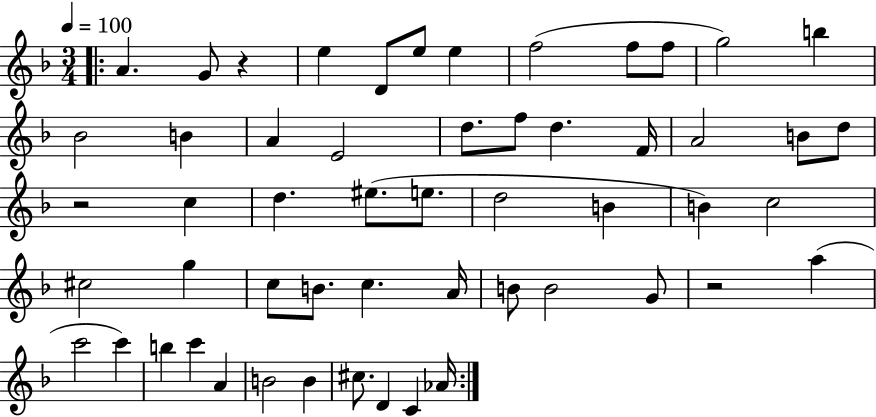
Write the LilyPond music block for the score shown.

{
  \clef treble
  \numericTimeSignature
  \time 3/4
  \key f \major
  \tempo 4 = 100
  \repeat volta 2 { \bar ".|:" a'4. g'8 r4 | e''4 d'8 e''8 e''4 | f''2( f''8 f''8 | g''2) b''4 | \break bes'2 b'4 | a'4 e'2 | d''8. f''8 d''4. f'16 | a'2 b'8 d''8 | \break r2 c''4 | d''4. eis''8.( e''8. | d''2 b'4 | b'4) c''2 | \break cis''2 g''4 | c''8 b'8. c''4. a'16 | b'8 b'2 g'8 | r2 a''4( | \break c'''2 c'''4) | b''4 c'''4 a'4 | b'2 b'4 | cis''8. d'4 c'4 aes'16 | \break }
}